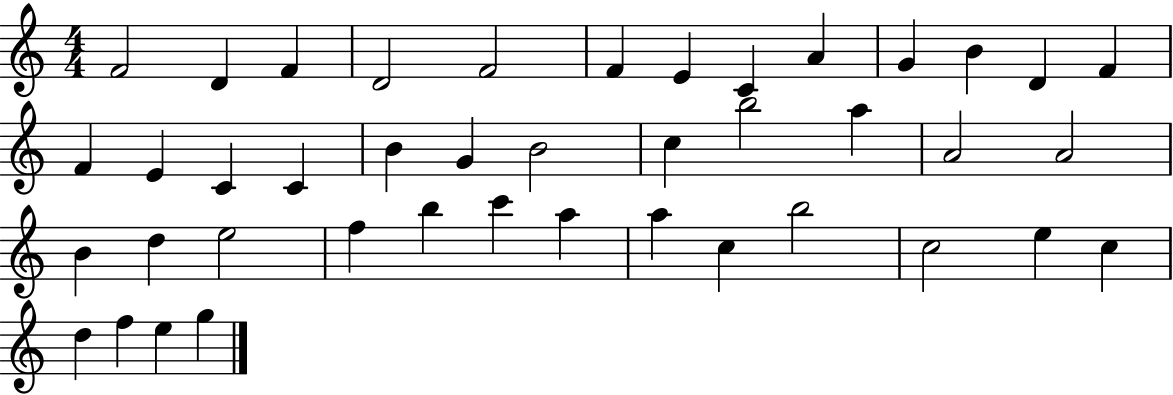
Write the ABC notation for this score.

X:1
T:
M:4/4
L:1/8
K:C
F4 D2 F2 | D4 F4 | F2 E2 C2 A2 | G2 B2 D2 F2 |
F2 E2 C2 C2 | B2 G2 B4 | c2 b4 a2 | A4 A4 |
B2 d2 e4 | f2 b2 c'2 a2 | a2 c2 b4 | c4 e2 c2 |
d2 f2 e2 g2 |]